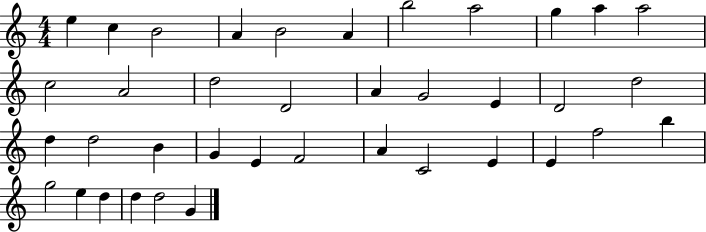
E5/q C5/q B4/h A4/q B4/h A4/q B5/h A5/h G5/q A5/q A5/h C5/h A4/h D5/h D4/h A4/q G4/h E4/q D4/h D5/h D5/q D5/h B4/q G4/q E4/q F4/h A4/q C4/h E4/q E4/q F5/h B5/q G5/h E5/q D5/q D5/q D5/h G4/q